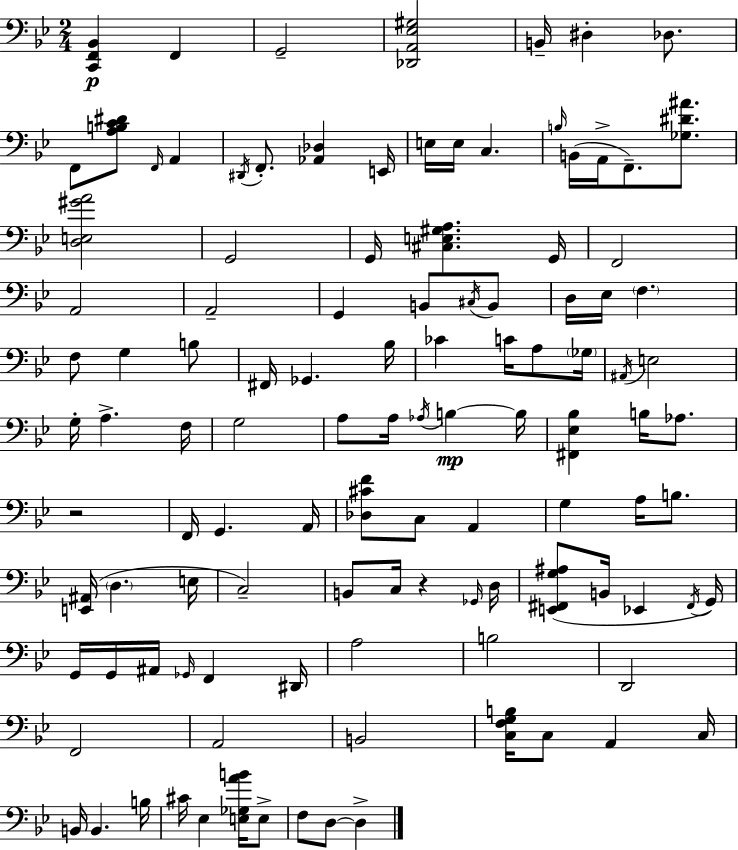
{
  \clef bass
  \numericTimeSignature
  \time 2/4
  \key g \minor
  <c, f, bes,>4\p f,4 | g,2-- | <des, a, ees gis>2 | b,16-- dis4-. des8. | \break f,8 <a b c' dis'>8 \grace { f,16 } a,4 | \acciaccatura { dis,16 } f,8.-. <aes, des>4 e,16 | e16 e16 c4. | \grace { b16 } b,16( a,16-> f,8.--) <ges dis' ais'>8. | \break <d e gis' a'>2 | g,2 | g,16 <cis e gis a>4. g,16 | f,2 | \break a,2 | a,2-- | g,4 b,8 \acciaccatura { cis16 } b,8 | d16 ees16 \parenthesize f4. | \break f8 g4 b8 | fis,16 ges,4. bes16 | ces'4 c'16 a8 \parenthesize ges16 | \acciaccatura { ais,16 } e2 | \break g16-. a4.-> f16 | g2 | a8 a16 \acciaccatura { aes16 }\mp b4~ b16 | <fis, ees bes>4 b16 aes8. | \break r2 | f,16 g,4. a,16 | <des cis' f'>8 c8 a,4 | g4 a16 b8. | \break <e, ais,>16( \parenthesize d4. e16 | c2--) | b,8 c16 r4 \grace { ges,16 } d16 | <e, fis, g ais>8( b,16 ees,4 \acciaccatura { fis,16 } g,16) | \break g,16 g,16 ais,16 \grace { ges,16 } f,4 dis,16 | a2 | b2 | d,2 | \break f,2 | a,2 | b,2 | <c f g b>16 c8 a,4 c16 | \break b,16 b,4. b16 | cis'16 ees4 <e ges a' b'>16 e8-> | f8 d8~ d4-> | \bar "|."
}